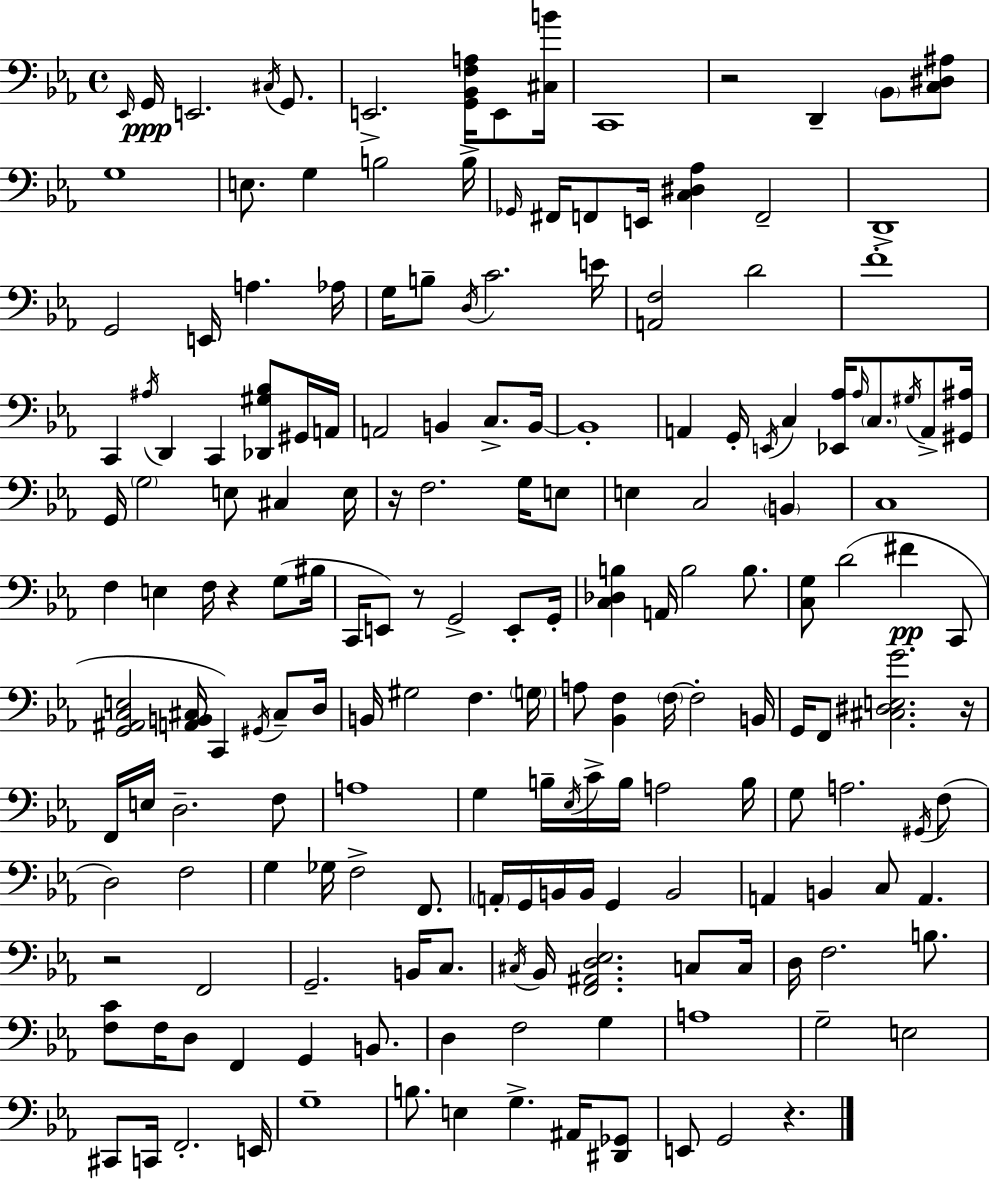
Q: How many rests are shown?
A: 7